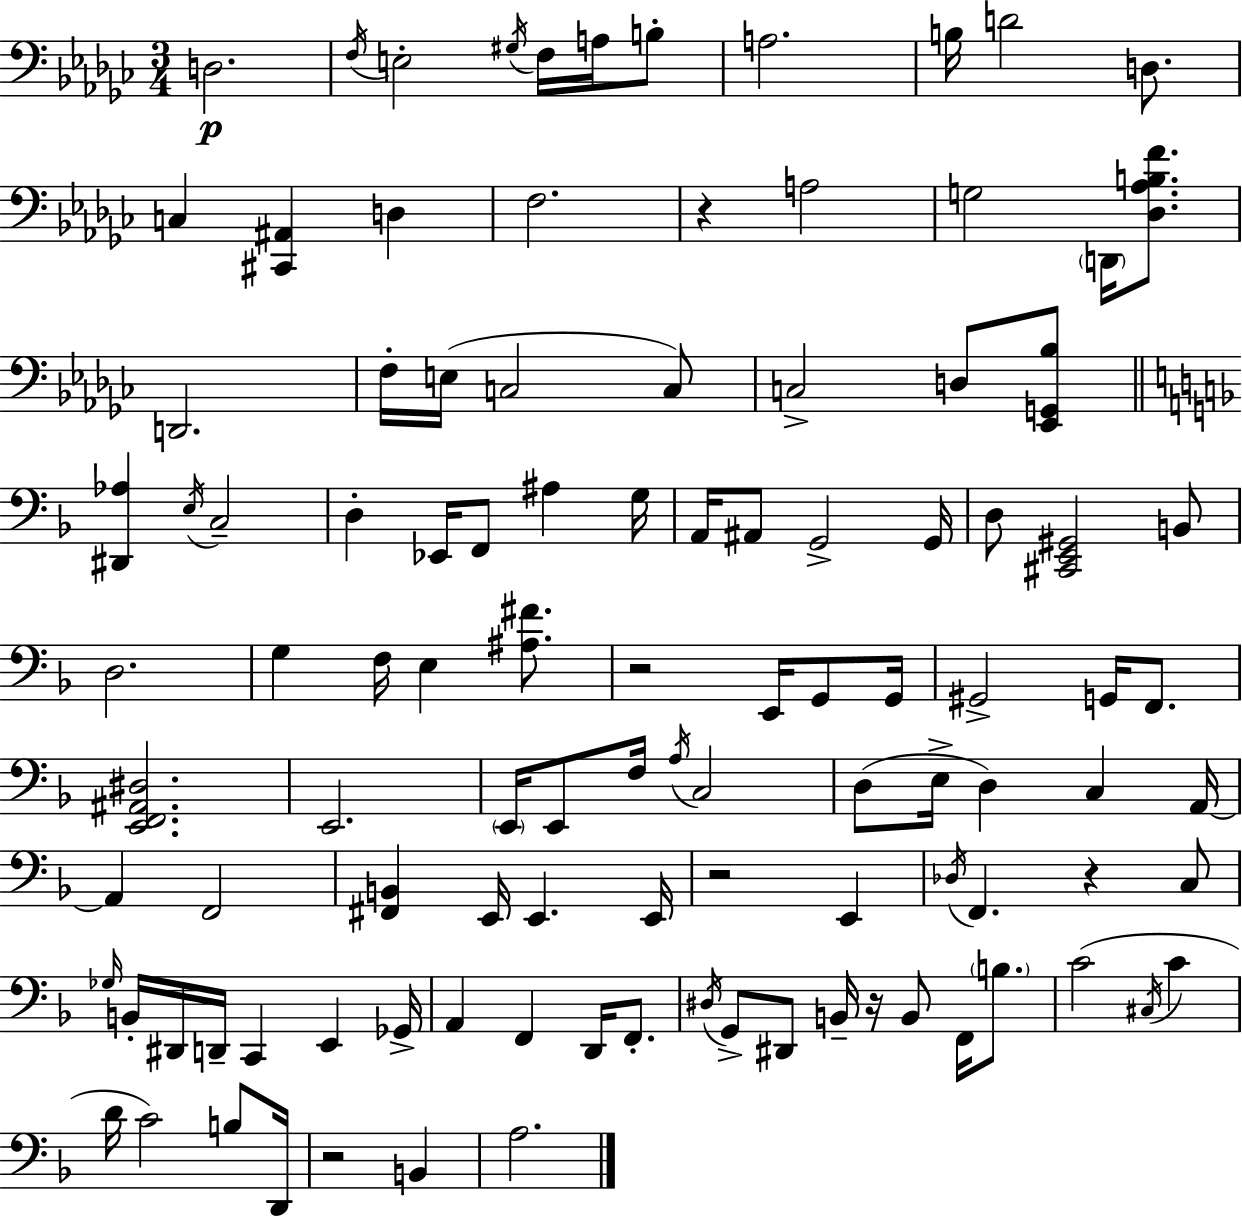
D3/h. {F3/s} E3/h {G#3/s} F3/s A3/s B3/e A3/h. B3/s D4/h D3/e. C3/q [C#2,A#2]/q D3/q F3/h. R/q A3/h G3/h D2/s [Db3,Ab3,B3,F4]/e. D2/h. F3/s E3/s C3/h C3/e C3/h D3/e [Eb2,G2,Bb3]/e [D#2,Ab3]/q {E3/s} C3/h D3/q Eb2/s F2/e A#3/q G3/s A2/s A#2/e G2/h G2/s D3/e [C#2,E2,G#2]/h B2/e D3/h. G3/q F3/s E3/q [A#3,F#4]/e. R/h E2/s G2/e G2/s G#2/h G2/s F2/e. [E2,F2,A#2,D#3]/h. E2/h. E2/s E2/e F3/s {A3/s} C3/h D3/e E3/s D3/q C3/q A2/s A2/q F2/h [F#2,B2]/q E2/s E2/q. E2/s R/h E2/q {Db3/s} F2/q. R/q C3/e {Gb3/s} B2/s D#2/s D2/s C2/q E2/q Gb2/s A2/q F2/q D2/s F2/e. {D#3/s} G2/e D#2/e B2/s R/s B2/e F2/s B3/e. C4/h {C#3/s} C4/q D4/s C4/h B3/e D2/s R/h B2/q A3/h.